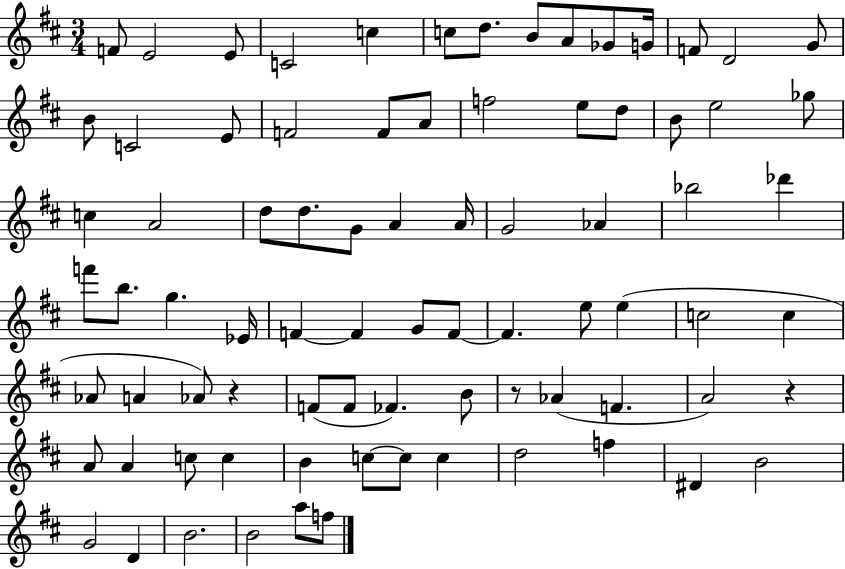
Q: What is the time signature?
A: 3/4